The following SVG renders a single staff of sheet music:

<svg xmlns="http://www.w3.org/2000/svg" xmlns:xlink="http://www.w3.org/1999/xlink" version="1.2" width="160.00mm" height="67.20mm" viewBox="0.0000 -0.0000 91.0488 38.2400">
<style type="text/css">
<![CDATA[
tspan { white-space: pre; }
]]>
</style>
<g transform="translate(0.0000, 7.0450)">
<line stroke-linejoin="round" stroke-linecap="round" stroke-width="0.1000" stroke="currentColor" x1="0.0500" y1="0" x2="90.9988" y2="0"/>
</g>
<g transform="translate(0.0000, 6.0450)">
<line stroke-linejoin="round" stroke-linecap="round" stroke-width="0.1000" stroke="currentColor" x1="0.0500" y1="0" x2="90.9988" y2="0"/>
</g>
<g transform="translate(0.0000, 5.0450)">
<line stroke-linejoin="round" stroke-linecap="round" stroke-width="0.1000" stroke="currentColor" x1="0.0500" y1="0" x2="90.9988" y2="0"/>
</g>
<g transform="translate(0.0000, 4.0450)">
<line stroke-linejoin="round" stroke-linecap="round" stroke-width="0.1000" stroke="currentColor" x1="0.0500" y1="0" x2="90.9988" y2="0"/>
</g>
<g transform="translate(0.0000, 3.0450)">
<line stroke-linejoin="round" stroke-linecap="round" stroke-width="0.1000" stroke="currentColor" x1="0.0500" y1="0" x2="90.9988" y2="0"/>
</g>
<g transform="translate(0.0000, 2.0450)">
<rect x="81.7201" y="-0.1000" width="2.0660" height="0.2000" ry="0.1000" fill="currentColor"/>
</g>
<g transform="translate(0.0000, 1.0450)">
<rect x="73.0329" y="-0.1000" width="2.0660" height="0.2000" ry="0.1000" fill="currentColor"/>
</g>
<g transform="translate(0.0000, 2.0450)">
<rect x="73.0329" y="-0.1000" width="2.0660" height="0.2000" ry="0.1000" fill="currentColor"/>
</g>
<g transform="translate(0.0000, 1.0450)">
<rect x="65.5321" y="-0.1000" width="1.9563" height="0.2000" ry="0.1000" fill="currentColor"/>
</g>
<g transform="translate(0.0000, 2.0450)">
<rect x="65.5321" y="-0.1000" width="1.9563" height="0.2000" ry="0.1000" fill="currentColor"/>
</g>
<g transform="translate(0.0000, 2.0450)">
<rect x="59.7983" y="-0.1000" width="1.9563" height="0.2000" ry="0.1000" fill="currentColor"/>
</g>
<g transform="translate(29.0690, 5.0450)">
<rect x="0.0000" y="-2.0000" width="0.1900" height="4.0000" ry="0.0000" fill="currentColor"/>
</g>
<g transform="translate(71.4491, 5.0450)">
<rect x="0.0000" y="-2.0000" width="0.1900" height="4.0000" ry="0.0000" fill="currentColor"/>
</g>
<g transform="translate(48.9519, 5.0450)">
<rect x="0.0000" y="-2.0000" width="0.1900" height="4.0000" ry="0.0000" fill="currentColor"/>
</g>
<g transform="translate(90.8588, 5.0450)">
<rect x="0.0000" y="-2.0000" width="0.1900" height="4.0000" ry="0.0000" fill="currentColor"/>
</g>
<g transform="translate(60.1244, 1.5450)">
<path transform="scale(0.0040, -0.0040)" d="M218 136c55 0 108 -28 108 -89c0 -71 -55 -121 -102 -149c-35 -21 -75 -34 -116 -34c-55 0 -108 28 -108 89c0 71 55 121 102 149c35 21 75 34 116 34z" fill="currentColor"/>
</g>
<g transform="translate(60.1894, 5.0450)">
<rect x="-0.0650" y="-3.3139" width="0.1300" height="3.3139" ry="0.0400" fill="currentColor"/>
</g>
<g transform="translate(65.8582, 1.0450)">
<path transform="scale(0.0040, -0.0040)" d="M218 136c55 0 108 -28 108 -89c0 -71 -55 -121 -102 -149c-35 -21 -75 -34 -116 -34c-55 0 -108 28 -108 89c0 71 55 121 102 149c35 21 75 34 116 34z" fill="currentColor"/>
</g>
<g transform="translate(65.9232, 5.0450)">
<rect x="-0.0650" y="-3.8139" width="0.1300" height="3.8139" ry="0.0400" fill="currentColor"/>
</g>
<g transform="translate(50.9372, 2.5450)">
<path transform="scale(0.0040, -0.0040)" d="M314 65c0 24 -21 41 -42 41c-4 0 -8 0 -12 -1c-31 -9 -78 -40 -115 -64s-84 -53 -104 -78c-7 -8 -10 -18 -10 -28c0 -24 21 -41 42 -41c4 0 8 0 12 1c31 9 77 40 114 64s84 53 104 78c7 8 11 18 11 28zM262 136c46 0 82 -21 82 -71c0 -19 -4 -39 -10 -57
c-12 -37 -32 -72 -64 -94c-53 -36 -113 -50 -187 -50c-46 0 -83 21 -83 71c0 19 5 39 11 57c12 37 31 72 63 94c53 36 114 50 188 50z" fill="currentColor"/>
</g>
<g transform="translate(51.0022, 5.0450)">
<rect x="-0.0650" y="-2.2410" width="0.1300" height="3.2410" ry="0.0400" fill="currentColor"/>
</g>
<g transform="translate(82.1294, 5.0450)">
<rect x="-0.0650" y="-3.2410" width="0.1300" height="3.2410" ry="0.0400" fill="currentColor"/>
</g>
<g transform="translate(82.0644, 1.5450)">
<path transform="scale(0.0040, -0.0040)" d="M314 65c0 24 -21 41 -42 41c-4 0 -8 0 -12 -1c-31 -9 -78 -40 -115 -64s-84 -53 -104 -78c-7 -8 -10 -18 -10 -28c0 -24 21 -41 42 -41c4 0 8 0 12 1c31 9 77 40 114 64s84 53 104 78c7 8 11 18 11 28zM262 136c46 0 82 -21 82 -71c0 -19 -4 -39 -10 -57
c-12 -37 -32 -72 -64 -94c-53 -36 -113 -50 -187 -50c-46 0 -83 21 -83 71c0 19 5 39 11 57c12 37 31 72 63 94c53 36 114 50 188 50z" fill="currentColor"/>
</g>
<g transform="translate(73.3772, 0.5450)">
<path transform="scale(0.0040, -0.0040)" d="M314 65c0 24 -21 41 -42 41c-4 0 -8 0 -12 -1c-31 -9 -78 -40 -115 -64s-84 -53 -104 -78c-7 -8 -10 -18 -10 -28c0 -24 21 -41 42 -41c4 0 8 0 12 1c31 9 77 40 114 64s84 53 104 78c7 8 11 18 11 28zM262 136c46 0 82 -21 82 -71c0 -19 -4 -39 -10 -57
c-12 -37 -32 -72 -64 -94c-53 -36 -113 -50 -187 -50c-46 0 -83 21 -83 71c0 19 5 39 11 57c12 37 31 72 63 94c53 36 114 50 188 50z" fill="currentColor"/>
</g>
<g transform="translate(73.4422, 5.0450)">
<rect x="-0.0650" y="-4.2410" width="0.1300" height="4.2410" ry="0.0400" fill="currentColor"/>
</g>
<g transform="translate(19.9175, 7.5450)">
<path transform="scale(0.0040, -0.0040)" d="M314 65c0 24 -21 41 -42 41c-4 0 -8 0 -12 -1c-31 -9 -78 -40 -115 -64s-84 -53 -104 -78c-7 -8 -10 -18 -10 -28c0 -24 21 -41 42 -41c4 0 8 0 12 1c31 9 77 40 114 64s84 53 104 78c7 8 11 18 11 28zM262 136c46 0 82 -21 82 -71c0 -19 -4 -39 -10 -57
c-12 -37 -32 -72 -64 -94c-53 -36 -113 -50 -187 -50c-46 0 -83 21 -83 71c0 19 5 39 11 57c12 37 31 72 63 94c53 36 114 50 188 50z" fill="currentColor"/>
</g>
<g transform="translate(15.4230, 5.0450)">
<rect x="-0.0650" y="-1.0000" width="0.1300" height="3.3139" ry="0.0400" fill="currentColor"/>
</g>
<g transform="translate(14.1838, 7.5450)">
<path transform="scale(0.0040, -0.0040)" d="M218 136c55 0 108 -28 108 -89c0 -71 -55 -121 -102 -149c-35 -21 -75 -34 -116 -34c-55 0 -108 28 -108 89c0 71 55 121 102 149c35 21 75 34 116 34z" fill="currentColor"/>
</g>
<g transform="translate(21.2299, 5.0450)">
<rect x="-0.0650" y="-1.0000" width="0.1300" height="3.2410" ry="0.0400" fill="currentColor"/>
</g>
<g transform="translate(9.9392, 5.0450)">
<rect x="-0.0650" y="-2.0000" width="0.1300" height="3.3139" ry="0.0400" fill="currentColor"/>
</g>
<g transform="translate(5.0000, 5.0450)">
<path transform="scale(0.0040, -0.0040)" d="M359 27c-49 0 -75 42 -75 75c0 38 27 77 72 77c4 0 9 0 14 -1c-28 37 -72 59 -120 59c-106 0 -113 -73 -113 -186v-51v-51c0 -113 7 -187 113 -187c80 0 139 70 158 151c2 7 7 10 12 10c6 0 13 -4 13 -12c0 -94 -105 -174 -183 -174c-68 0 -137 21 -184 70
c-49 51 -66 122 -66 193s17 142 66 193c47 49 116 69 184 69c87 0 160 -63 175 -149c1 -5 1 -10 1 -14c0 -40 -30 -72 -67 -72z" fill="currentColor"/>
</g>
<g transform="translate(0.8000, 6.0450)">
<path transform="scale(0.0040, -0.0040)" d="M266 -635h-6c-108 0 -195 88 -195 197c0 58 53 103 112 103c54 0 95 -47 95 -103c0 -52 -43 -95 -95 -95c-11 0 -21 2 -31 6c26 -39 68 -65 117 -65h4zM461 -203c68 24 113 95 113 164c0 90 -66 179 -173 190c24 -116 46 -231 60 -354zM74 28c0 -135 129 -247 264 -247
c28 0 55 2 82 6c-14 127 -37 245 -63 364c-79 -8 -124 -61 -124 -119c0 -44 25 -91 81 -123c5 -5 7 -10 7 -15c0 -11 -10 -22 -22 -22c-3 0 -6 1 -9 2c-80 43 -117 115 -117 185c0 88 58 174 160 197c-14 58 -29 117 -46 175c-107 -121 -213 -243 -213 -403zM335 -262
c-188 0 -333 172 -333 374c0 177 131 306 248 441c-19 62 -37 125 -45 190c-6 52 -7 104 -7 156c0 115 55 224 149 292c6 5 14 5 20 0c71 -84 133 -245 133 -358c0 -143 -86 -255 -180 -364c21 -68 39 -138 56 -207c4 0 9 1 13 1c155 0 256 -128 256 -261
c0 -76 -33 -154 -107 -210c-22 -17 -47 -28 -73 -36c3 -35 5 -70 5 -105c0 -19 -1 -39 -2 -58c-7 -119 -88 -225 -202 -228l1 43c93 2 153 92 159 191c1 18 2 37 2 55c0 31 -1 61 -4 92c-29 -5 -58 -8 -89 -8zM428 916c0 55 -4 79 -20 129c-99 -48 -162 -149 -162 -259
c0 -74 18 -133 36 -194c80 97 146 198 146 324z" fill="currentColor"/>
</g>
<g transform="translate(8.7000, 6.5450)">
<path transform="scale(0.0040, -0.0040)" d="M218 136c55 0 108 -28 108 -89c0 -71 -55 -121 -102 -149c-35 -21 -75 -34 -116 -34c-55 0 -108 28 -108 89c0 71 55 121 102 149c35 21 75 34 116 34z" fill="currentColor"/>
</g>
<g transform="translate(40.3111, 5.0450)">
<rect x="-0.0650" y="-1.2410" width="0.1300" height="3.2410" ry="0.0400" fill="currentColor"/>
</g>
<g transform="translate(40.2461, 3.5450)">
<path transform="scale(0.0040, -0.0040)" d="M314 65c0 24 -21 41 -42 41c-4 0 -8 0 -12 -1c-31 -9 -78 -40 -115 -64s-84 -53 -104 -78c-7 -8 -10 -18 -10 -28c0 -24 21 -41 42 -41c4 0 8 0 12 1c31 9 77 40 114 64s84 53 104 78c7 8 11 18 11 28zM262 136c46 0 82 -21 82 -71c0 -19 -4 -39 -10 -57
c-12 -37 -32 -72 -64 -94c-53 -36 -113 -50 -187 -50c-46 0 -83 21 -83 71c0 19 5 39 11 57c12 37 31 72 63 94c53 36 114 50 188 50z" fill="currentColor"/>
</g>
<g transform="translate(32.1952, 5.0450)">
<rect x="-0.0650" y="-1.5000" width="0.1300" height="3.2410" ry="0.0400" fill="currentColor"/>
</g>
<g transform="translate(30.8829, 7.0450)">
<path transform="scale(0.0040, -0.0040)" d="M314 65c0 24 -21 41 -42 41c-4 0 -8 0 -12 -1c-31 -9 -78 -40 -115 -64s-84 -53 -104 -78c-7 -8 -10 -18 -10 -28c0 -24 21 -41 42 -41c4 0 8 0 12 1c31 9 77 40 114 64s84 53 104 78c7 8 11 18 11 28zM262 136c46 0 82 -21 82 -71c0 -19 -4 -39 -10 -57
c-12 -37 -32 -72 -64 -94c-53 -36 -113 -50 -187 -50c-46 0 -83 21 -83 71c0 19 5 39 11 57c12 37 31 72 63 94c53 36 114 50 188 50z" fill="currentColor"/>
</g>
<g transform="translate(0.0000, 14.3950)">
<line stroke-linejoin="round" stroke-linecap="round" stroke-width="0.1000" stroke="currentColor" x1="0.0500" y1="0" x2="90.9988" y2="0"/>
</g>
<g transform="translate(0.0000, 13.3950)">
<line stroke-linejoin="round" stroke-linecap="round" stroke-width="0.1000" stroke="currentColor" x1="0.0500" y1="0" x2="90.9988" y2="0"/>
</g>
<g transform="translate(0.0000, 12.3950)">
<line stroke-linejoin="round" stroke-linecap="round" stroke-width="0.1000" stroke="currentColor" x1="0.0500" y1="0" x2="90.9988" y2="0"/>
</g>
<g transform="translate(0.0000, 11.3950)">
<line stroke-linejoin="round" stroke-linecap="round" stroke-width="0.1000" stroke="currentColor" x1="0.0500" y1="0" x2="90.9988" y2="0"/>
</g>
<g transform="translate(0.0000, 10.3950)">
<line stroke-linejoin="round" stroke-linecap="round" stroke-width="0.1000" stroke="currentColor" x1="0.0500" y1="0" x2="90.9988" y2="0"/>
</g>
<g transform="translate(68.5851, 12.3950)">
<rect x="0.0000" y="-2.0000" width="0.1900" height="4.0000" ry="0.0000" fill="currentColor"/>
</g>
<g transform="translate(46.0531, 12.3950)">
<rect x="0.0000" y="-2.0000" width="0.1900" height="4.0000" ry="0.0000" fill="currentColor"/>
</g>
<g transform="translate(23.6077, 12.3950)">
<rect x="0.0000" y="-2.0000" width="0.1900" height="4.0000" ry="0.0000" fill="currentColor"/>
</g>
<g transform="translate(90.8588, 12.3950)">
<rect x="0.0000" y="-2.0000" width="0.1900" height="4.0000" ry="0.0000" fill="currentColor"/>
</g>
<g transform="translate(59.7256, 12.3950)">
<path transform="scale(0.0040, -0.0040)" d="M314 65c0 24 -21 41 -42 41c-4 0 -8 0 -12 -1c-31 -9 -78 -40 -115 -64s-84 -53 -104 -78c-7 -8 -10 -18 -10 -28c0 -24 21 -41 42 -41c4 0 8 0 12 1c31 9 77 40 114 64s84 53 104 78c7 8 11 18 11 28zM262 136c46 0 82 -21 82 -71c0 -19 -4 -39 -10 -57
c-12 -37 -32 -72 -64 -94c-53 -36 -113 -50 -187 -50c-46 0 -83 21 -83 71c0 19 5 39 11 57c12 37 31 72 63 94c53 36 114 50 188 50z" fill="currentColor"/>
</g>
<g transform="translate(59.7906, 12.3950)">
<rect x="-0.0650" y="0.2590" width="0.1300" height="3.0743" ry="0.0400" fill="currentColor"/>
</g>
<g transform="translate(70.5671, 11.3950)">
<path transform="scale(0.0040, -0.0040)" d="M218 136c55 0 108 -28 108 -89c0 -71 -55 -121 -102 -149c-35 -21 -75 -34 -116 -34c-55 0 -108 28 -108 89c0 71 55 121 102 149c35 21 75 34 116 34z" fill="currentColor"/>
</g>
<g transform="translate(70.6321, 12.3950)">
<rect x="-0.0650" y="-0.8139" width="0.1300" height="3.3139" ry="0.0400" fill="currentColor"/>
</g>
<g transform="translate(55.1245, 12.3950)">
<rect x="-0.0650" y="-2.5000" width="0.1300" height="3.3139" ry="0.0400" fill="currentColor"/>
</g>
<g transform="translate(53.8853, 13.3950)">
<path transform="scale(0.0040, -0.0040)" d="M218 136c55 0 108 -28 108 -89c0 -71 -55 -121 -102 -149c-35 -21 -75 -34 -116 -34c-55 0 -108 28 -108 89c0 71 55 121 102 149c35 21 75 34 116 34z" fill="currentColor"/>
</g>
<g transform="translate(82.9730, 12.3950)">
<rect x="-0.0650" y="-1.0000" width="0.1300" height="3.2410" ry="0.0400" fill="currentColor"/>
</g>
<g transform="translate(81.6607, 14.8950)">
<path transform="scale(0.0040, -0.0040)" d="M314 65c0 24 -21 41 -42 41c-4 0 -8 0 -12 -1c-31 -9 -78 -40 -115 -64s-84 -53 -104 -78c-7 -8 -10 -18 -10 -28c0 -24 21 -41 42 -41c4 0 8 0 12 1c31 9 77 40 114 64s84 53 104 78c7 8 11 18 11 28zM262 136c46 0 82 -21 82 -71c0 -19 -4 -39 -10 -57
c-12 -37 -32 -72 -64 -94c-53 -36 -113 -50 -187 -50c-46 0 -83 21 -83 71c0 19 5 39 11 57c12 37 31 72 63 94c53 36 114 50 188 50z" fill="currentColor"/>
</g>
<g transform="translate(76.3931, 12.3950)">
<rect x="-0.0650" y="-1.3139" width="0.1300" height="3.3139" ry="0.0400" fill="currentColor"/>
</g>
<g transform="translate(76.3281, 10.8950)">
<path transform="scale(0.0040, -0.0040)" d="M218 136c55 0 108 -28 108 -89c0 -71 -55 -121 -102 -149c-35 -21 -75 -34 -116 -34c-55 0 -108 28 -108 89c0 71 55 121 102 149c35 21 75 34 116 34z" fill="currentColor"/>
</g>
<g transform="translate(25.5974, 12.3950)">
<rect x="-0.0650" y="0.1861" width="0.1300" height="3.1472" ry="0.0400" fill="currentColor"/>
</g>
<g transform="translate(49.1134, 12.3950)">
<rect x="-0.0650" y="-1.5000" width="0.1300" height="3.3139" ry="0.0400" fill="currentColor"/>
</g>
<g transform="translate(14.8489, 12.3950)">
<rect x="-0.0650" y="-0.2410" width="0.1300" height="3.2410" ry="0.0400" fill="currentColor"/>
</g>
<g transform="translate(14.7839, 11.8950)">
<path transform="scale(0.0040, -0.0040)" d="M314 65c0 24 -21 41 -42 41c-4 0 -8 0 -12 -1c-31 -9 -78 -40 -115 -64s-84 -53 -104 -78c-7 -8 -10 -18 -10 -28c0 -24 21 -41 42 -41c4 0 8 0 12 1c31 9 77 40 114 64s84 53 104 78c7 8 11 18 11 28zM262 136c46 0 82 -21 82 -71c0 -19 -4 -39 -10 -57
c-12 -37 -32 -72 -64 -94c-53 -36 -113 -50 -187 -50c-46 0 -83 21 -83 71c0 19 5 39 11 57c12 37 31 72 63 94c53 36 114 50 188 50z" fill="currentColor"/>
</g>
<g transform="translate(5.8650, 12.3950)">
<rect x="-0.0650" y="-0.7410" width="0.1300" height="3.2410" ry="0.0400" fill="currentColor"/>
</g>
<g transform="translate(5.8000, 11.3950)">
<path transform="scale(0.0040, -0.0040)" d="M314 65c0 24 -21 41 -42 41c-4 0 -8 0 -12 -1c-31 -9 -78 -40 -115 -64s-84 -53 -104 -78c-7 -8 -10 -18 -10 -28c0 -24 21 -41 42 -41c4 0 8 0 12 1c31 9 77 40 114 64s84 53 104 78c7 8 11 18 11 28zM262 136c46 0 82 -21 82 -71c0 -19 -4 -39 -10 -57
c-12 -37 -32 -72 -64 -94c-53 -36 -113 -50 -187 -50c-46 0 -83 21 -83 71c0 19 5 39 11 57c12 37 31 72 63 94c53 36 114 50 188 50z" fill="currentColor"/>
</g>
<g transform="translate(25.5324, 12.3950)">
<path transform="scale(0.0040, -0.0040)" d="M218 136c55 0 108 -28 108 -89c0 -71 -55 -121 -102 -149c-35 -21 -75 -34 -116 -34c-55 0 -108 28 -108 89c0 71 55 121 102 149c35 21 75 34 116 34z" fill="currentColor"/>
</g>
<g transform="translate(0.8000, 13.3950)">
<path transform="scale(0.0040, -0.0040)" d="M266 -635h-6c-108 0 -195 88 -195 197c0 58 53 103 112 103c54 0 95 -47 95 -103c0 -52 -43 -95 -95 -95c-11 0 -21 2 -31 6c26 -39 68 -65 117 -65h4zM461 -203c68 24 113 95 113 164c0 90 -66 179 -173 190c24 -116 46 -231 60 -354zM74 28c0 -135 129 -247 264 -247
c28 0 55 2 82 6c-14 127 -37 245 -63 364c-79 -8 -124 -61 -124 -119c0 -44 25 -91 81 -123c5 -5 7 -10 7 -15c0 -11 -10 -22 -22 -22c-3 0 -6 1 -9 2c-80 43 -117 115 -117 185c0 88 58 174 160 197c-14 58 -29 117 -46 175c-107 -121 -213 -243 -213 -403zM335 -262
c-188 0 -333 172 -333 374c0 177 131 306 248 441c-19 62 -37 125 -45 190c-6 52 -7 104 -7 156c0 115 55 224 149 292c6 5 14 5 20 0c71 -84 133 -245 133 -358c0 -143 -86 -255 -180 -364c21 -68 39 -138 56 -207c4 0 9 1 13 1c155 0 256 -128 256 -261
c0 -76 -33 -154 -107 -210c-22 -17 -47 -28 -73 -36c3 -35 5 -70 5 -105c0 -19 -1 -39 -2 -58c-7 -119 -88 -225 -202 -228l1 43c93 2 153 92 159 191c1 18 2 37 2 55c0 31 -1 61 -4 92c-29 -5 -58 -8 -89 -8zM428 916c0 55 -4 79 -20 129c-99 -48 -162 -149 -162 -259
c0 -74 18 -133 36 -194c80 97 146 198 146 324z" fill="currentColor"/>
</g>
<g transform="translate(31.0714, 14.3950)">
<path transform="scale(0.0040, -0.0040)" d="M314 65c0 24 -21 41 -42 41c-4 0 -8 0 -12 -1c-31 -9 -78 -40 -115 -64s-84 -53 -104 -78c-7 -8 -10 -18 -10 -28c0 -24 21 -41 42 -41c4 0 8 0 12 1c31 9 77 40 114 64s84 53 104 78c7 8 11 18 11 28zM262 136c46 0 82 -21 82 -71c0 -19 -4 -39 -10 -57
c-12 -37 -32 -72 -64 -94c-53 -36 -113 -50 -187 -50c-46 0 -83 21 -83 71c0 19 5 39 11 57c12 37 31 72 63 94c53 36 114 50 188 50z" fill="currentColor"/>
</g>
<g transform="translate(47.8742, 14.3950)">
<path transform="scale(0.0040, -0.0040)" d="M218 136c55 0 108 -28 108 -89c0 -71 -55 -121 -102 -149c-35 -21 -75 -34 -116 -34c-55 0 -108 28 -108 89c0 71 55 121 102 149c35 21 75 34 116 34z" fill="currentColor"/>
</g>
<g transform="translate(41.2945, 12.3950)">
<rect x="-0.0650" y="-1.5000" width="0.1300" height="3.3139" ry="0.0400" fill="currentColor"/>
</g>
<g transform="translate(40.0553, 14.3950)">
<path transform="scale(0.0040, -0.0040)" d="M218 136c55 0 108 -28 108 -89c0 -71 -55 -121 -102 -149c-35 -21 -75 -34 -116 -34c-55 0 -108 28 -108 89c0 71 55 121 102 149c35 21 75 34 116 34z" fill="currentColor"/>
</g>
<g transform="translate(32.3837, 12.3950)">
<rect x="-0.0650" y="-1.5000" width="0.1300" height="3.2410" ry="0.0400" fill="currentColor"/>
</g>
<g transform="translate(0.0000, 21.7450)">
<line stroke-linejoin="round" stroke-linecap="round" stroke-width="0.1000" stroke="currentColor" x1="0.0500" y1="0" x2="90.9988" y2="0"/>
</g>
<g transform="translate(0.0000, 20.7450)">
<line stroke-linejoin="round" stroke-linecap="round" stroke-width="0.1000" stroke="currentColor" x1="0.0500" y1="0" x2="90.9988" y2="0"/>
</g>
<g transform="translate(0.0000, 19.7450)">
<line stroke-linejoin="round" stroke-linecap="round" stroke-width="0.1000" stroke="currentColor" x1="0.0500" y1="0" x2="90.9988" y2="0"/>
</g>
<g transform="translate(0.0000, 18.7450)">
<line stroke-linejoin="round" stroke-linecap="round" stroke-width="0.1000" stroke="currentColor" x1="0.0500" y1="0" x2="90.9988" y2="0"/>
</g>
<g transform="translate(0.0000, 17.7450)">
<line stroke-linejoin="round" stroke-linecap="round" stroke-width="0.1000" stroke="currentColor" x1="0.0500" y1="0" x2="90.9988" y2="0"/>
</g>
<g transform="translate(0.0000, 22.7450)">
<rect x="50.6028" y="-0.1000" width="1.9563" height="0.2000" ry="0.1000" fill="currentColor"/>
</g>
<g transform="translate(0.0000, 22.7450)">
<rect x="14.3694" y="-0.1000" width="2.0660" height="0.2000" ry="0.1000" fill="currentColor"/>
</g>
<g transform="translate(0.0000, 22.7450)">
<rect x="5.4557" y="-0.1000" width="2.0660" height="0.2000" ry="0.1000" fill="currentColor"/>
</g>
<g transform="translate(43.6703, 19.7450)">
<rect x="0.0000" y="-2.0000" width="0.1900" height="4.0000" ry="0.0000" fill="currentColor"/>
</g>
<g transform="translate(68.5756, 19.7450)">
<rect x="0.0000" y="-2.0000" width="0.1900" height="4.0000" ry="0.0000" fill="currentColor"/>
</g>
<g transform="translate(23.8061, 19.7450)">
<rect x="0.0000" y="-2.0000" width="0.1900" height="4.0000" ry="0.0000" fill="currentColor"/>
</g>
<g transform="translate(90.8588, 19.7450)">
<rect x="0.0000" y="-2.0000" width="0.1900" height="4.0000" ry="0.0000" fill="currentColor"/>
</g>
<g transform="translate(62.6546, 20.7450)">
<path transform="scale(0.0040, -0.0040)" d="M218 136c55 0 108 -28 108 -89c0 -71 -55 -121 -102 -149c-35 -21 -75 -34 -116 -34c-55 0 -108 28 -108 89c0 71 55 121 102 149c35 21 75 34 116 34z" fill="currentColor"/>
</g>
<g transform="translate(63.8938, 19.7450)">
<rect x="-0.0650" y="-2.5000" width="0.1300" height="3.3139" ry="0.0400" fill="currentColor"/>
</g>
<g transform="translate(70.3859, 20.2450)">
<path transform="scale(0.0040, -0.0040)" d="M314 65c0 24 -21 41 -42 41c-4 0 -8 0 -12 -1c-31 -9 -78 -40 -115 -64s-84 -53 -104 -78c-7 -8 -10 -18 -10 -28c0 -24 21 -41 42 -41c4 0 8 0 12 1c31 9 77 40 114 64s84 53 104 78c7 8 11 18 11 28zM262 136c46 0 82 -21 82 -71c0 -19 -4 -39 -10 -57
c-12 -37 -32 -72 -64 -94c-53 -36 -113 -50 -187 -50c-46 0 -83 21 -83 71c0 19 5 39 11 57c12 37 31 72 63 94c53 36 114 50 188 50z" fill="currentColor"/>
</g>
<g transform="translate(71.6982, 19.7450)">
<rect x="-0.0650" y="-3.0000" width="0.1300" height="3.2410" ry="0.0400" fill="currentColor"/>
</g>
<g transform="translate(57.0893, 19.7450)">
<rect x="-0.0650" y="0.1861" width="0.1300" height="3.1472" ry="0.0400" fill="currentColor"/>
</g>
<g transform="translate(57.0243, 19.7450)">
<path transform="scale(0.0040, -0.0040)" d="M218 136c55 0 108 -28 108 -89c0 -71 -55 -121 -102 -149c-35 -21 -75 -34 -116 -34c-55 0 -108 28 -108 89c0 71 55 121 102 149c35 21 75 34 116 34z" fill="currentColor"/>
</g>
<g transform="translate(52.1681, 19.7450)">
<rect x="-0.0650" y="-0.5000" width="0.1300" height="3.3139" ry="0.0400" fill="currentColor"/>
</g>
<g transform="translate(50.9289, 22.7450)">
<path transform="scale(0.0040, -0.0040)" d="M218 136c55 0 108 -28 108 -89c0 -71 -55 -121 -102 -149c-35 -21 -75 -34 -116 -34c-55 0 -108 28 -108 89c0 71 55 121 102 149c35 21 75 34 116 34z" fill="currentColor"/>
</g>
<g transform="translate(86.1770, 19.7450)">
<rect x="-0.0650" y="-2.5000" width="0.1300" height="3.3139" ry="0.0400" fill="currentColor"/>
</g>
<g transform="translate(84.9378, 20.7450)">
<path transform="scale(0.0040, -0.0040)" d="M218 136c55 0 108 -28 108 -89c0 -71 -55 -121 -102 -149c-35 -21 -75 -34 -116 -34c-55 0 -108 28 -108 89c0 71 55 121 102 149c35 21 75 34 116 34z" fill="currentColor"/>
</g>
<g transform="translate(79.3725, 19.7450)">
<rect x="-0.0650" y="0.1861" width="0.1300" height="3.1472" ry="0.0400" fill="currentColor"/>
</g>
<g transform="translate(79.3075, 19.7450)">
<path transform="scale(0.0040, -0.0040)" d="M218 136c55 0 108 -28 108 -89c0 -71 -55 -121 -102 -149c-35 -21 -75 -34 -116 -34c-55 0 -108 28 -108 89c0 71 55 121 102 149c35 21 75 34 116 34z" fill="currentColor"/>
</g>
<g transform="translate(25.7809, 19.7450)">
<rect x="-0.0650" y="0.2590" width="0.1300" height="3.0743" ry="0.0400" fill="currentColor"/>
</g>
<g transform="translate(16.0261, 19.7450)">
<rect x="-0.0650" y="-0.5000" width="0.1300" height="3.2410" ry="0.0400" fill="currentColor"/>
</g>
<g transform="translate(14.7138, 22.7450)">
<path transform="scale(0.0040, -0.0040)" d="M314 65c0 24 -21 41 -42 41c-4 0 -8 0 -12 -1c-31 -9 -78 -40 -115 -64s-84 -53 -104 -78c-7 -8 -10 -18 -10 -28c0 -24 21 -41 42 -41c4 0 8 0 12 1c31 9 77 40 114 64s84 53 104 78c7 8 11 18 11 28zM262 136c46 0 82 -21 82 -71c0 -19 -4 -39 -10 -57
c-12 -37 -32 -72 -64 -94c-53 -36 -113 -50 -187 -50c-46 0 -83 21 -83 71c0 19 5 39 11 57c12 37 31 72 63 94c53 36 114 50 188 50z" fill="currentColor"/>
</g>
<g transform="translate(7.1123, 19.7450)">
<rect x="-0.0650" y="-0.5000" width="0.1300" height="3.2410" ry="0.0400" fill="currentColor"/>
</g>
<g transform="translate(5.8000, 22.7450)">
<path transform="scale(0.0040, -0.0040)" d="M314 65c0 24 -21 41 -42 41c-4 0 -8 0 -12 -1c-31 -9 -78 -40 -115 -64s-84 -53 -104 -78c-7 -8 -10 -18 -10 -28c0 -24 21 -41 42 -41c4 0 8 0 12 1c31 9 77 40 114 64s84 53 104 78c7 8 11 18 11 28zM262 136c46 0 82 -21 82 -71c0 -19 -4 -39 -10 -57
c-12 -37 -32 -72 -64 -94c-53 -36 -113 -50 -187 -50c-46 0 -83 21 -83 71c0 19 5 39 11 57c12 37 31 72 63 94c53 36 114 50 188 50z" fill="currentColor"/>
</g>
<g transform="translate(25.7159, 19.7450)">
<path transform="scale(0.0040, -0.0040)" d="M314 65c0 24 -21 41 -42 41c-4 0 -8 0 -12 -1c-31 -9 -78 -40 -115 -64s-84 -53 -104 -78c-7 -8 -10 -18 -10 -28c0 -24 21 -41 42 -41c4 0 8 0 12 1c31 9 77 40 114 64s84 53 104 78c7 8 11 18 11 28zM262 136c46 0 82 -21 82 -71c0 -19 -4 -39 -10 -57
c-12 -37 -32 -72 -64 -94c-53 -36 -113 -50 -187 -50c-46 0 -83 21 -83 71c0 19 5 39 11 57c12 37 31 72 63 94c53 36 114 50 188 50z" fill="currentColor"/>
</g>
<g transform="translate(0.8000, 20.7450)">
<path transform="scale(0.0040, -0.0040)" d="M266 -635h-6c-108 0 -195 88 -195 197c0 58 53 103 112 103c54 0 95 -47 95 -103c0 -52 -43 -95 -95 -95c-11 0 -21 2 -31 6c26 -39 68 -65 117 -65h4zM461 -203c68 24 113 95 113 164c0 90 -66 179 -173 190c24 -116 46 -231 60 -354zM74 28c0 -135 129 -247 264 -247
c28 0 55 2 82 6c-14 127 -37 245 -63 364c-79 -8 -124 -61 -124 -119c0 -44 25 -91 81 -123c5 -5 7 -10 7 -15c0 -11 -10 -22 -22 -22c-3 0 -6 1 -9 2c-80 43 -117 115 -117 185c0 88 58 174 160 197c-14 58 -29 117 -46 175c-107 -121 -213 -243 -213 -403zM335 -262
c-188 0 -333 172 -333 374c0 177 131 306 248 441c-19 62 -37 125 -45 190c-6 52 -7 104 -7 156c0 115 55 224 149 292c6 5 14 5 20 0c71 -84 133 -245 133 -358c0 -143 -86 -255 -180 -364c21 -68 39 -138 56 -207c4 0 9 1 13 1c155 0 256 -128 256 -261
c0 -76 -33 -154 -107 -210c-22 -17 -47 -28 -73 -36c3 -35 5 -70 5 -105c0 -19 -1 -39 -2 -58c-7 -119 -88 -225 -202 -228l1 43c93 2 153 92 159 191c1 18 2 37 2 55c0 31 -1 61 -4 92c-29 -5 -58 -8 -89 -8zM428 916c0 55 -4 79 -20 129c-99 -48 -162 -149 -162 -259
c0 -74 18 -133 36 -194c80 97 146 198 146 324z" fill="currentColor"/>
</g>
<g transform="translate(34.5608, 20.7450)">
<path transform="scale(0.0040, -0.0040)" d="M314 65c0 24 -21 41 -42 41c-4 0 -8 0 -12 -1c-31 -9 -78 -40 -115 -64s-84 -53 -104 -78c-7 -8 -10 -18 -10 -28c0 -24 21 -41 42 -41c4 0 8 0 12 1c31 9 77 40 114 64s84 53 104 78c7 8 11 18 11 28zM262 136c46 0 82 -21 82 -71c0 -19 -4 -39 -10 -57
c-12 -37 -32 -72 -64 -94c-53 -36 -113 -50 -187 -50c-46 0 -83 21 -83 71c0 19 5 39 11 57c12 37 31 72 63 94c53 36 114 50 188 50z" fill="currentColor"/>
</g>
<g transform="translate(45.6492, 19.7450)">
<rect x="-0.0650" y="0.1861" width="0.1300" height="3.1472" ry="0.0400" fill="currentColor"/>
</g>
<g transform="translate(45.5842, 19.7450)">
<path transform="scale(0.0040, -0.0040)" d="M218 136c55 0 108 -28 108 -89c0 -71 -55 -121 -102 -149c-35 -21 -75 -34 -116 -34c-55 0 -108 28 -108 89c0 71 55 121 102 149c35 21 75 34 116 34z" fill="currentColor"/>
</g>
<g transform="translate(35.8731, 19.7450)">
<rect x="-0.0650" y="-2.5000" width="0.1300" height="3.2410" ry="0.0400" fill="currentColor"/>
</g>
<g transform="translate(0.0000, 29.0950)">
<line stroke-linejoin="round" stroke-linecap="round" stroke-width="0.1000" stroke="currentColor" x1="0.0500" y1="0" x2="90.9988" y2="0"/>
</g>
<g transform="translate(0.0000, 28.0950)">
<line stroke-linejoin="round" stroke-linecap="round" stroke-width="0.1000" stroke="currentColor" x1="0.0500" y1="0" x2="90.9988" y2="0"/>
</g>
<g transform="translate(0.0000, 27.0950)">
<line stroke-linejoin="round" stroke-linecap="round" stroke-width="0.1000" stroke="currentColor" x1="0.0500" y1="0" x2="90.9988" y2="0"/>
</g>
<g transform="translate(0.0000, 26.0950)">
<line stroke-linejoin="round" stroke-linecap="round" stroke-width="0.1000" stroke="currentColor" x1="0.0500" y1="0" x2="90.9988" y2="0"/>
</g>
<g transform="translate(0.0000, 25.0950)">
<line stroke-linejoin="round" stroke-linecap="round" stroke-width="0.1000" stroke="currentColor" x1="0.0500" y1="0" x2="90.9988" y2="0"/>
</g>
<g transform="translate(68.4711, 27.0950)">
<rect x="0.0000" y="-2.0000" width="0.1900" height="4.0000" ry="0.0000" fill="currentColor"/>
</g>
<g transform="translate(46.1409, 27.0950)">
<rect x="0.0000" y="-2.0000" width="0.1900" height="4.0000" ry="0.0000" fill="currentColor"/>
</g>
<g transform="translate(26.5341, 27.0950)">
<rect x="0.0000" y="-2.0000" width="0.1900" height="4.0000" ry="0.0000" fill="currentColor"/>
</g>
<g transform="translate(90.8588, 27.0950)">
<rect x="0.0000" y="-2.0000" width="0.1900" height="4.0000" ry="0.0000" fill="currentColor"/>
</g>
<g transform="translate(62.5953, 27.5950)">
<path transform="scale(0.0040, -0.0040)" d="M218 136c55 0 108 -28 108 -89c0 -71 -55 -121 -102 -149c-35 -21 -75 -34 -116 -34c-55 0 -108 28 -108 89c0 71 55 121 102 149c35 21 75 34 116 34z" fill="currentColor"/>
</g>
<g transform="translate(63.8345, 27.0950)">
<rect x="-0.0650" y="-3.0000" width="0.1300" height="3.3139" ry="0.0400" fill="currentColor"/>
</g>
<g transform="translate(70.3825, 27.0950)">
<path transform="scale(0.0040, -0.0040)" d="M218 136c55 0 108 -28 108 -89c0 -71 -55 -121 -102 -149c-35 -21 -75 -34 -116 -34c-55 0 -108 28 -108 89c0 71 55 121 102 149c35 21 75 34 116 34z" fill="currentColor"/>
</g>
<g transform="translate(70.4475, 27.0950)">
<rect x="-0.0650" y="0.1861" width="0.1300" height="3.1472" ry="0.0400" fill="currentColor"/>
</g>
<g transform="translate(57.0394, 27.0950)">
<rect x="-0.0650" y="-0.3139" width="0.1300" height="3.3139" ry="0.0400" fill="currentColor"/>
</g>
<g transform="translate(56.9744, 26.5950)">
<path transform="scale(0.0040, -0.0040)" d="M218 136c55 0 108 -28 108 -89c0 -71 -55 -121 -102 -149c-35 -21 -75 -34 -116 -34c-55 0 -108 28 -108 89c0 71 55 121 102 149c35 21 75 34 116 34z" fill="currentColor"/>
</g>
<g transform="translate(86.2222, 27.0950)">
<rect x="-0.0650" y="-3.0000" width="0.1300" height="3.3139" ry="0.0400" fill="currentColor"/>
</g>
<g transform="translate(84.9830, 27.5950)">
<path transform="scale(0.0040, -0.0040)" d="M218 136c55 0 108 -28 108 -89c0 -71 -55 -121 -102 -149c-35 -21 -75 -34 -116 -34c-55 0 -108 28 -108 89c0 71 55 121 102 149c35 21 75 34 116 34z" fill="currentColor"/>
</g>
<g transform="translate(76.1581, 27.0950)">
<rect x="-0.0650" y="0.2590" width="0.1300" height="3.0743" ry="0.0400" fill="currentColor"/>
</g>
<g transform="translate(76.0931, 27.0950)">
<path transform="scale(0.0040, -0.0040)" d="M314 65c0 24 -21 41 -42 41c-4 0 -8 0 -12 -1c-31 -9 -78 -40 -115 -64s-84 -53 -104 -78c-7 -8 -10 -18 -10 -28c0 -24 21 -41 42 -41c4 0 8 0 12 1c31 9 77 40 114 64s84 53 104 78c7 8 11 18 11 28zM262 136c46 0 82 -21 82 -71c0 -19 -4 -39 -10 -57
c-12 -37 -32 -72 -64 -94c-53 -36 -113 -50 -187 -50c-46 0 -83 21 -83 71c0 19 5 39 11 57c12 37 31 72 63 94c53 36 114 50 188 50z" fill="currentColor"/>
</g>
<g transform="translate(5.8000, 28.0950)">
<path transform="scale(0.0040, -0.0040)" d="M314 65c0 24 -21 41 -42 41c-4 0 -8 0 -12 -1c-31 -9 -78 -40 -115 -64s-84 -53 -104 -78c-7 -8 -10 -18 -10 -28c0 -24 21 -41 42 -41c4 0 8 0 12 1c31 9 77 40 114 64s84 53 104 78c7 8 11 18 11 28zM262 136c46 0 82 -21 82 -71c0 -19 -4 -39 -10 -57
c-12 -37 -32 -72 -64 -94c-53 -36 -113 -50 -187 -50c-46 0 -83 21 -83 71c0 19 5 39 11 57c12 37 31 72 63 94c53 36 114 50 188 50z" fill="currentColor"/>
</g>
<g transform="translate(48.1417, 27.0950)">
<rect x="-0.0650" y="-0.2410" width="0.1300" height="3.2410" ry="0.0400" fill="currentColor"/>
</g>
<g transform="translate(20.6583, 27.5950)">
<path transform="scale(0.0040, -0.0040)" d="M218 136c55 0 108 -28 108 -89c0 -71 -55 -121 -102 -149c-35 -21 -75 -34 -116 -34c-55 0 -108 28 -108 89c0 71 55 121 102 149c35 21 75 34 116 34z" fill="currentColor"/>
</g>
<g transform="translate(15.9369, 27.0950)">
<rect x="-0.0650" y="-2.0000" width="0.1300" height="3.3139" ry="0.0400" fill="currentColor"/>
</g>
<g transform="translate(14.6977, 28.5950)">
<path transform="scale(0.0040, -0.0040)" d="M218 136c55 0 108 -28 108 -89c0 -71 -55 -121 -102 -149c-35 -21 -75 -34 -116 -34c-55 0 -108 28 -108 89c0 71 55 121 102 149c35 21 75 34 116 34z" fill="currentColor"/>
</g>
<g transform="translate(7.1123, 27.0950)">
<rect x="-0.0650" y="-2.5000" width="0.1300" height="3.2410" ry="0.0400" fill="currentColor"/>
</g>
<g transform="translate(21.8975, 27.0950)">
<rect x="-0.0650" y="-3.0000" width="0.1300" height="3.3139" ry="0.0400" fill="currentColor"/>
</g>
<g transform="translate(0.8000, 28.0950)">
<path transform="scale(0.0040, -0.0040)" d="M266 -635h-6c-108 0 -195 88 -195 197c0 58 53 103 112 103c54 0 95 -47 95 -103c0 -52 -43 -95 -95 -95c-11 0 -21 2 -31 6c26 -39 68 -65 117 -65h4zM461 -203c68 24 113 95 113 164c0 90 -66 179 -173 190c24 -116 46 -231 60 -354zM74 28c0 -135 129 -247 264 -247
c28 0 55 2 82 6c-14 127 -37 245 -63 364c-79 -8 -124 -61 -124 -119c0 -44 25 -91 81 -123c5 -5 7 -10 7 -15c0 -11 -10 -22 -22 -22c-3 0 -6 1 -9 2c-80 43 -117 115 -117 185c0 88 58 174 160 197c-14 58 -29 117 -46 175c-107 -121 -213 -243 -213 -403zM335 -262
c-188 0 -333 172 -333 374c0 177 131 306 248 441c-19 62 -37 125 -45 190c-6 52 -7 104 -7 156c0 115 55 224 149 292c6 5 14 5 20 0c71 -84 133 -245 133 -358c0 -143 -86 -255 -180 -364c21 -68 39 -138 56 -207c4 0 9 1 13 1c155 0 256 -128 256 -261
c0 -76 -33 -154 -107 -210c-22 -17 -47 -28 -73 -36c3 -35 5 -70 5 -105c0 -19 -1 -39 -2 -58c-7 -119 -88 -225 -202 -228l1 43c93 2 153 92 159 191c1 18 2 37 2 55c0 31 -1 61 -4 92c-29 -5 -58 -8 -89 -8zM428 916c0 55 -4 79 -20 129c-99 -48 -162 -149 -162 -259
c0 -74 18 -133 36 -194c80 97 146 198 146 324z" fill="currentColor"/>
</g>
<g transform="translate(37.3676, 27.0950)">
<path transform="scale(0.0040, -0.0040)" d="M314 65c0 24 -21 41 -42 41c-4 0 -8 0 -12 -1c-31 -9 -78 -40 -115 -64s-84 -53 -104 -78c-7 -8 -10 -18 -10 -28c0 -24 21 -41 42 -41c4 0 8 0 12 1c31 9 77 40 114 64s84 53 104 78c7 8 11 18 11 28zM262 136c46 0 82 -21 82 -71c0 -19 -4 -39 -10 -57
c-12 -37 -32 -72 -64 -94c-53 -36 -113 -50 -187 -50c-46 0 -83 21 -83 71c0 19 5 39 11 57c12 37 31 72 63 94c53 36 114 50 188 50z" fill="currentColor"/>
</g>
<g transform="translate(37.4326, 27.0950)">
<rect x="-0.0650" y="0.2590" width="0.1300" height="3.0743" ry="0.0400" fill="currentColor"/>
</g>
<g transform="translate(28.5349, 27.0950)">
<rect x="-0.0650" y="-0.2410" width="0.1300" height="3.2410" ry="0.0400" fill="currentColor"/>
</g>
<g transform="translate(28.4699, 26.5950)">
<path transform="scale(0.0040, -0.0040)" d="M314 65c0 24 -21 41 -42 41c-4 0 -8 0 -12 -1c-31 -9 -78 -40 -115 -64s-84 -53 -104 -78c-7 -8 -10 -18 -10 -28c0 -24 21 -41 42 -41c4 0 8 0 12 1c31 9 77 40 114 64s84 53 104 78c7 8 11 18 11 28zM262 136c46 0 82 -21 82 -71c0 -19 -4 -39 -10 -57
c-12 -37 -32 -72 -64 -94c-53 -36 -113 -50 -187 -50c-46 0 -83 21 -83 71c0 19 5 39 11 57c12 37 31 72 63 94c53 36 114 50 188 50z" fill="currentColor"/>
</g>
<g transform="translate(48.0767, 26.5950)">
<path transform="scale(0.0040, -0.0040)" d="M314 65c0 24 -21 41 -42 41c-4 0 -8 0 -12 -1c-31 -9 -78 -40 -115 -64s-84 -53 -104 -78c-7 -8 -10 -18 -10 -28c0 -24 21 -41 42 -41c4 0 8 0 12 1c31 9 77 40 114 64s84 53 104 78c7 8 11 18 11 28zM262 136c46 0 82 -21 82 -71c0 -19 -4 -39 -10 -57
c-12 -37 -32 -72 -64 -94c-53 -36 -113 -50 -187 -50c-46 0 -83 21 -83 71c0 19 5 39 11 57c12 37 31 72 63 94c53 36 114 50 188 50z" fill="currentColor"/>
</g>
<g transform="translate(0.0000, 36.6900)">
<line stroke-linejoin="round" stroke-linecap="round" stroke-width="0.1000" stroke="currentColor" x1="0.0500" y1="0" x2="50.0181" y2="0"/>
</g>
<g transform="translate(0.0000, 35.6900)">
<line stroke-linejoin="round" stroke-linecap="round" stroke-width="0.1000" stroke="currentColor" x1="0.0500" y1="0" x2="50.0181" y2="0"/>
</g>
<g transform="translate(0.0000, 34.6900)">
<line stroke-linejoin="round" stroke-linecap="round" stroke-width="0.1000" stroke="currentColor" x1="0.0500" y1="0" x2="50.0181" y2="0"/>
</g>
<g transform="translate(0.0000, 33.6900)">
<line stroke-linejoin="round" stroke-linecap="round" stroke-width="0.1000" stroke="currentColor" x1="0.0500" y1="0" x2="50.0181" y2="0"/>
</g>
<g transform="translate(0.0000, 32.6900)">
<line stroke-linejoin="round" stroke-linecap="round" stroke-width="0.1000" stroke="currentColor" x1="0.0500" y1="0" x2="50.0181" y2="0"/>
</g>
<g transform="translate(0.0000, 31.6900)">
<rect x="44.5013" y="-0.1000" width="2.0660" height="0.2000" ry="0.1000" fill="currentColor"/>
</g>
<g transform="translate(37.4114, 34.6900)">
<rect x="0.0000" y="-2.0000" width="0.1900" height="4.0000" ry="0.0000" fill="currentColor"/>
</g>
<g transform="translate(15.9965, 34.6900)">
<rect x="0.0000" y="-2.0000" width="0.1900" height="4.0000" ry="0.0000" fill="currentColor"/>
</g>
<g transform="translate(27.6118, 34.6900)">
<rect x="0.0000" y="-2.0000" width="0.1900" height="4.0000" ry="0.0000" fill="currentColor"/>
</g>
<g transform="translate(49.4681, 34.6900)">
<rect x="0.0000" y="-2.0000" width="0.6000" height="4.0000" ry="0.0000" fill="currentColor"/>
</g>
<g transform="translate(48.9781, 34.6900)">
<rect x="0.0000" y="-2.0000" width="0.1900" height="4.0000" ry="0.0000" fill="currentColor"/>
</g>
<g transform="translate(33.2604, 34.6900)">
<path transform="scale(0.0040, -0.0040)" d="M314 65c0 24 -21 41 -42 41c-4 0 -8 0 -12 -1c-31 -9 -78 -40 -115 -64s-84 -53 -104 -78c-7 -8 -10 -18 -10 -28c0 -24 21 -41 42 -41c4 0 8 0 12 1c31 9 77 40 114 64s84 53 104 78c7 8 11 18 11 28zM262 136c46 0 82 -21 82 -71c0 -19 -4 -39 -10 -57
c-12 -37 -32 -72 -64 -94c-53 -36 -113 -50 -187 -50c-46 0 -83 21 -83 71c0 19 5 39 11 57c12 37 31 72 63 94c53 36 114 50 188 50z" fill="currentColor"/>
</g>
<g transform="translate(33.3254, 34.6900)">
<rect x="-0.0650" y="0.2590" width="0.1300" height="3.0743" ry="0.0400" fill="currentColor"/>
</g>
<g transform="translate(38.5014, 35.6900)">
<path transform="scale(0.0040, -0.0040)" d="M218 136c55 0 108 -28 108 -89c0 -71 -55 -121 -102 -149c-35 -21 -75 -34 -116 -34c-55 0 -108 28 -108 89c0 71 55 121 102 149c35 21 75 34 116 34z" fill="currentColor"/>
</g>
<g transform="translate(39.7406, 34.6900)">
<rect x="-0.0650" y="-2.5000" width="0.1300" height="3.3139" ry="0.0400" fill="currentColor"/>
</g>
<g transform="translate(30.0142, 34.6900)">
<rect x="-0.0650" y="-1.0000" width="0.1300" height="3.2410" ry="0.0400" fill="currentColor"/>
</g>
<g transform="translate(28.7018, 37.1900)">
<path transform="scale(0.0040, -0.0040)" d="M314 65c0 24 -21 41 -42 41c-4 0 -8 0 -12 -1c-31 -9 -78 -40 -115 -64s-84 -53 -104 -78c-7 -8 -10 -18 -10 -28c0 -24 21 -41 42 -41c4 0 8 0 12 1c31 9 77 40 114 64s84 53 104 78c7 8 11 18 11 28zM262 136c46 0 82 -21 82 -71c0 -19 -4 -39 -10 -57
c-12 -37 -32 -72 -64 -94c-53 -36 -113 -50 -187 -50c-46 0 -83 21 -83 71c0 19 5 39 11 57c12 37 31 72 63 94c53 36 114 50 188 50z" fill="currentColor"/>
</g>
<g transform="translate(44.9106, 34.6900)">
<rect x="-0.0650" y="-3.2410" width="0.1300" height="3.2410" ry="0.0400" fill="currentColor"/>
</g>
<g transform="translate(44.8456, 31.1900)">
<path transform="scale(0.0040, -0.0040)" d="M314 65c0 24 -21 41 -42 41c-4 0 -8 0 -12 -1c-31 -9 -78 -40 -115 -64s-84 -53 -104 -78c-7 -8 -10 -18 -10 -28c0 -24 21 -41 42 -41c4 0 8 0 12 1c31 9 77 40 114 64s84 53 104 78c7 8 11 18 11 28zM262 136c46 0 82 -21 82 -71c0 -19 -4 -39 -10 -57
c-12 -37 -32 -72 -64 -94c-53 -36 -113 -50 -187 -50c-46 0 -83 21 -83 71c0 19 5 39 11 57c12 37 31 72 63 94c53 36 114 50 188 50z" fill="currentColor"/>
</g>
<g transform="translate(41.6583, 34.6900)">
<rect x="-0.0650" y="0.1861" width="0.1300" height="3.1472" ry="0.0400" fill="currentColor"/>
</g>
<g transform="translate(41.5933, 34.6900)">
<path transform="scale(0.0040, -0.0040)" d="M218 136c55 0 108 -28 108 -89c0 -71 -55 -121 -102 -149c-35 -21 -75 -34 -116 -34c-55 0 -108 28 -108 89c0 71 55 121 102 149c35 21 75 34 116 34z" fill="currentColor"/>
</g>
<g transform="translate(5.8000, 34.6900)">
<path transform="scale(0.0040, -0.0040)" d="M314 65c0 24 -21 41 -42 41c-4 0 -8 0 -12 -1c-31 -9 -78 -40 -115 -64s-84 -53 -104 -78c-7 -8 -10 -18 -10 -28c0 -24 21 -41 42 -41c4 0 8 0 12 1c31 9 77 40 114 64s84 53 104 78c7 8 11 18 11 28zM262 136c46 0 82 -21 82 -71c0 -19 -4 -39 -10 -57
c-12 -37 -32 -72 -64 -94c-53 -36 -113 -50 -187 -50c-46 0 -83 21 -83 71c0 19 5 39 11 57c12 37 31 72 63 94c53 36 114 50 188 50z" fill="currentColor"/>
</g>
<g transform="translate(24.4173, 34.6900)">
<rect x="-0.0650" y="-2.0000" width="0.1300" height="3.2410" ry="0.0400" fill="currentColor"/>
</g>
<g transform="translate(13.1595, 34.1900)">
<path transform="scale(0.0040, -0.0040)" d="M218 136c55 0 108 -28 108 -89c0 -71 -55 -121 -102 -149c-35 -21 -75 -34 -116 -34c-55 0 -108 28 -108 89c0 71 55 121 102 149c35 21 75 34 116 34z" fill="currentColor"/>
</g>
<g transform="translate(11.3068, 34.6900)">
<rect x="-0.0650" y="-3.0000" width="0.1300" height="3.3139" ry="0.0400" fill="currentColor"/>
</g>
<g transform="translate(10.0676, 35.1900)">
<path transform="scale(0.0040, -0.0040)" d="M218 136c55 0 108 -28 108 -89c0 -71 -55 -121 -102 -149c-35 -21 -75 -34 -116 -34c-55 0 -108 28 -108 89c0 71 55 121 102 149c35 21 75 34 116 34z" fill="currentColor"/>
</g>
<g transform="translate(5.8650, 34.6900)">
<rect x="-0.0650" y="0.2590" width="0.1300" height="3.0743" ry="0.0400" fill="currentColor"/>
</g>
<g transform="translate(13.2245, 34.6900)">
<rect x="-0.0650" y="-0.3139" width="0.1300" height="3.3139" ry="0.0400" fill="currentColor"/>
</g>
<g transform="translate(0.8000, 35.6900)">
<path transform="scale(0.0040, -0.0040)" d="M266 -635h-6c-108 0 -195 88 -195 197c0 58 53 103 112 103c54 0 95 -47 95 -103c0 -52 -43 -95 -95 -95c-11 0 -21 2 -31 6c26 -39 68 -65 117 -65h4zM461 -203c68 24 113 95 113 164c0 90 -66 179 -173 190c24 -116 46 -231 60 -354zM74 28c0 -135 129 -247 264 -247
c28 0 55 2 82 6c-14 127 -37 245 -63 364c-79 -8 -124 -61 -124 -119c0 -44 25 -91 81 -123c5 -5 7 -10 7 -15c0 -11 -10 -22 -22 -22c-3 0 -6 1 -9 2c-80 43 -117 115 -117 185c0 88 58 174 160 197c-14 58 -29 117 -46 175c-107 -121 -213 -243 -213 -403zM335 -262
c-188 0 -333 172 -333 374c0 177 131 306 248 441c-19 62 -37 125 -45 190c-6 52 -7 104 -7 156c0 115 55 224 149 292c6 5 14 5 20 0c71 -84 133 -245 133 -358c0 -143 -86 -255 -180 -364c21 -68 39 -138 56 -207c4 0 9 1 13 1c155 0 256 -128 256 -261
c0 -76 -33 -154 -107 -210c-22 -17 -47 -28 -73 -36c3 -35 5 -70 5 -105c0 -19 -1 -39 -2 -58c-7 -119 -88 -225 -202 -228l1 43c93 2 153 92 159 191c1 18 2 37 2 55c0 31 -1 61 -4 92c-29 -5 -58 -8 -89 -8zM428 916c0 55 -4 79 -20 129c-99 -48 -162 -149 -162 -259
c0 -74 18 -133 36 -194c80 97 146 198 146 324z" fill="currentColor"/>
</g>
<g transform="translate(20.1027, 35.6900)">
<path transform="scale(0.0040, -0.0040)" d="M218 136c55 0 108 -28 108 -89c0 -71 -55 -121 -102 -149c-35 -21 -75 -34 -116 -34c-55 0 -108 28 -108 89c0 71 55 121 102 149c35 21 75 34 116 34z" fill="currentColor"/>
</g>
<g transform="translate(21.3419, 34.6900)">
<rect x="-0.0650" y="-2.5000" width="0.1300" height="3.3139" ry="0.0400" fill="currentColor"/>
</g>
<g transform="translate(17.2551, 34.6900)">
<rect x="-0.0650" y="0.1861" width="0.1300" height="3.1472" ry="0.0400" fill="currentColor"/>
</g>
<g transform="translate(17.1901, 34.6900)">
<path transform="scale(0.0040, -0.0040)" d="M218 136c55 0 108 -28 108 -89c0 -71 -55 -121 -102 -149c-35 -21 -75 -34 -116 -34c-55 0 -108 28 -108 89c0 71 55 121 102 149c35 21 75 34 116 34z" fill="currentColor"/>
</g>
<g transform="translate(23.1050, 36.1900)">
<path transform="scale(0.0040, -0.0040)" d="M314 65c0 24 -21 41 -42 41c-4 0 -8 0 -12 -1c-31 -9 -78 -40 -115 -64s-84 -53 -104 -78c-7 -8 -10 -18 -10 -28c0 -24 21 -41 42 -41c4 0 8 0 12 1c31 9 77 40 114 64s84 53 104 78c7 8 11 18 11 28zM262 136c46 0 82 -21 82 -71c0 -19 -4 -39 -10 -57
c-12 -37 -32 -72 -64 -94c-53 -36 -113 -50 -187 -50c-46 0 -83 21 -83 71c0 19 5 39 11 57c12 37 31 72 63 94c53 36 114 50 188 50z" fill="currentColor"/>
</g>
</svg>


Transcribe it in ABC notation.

X:1
T:
M:C
L:1/8
K:C
F2 D2 D4 | E4 e4 | g4 b2 c'2 | d'4 b4 |
d4 c4 | B2 E4 E2 | E2 G2 B4 | d2 e2 D4 |
C4 C4 | B4 G4 | B2 C2 B2 G2 | A4 B2 G2 |
G4 F2 A2 | c4 B4 | c4 c2 A2 | B2 B4 A2 |
B4 A2 c2 | B2 G2 F4 | D4 B4 | G2 B2 b4 |]